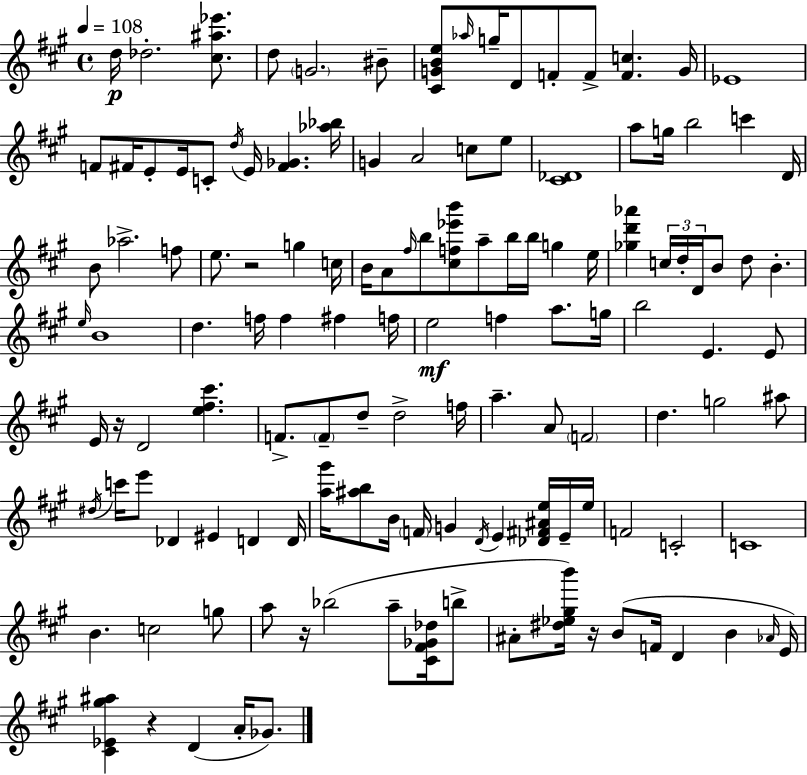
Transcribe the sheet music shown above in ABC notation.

X:1
T:
M:C
L:1/8
Q:1/4=108
K:A
!p!d/2 ._d6 [c^a_e']3/2 | d =G6 !tenuto!^B | [C=GBe] {_a/2} !tenuto!=g/2 D .=F !accent!=F [=F=c]3 =G/2 | _E8 |
=F ^F/2 .E E/2 .=C {/d/2} E/2 [^F_G]3 [_a_b]/2 | =G2 A4 =c e | [C_D]8 | a =g/2 b4 =c'2 D/2 |
B !accent!_a6 =f | e3/2 z4 =g2 =c/2 | B/2 A {f/2} b [c=f_e'b'] !tenuto!a b/2 b/2 =g2 =e/2 | [_gd'_a']2 (3=c/2 .d/2 D/2 B d .B3 |
{e/2} B8 | d3 =f/2 =f2 ^f2 =f/2 | !mf!e4 =f2 a3/2 =g/2 | b4 E3 E |
E/2 z/2 D4 [efc']3 | !accent!=F3/2 !tenuto!=F !tenuto!d !accent!d4 =f/2 | !tenuto!a3 A =F4 | d3 =g4 ^a |
{/^d/2} =c'/2 e' _D2 ^E2 =D2 =D/2 | [ag']/2 [^ab] B/2 =F/2 =G2 {/D/2} E2 [_D^F^Ae]/2 !tenuto!E/2 e/2 | =F4 .=C4 | =C8 |
B3 =c4 =g | a z/2 (_b4 !tenuto!a [CF_G_d]/2 !accent!=b | .^A [^d_egb']/2) z/2 (B =F/2 =D2 B2 {_A/2} =E/2) | [C_Eg^a]2 z2 (D2 .=A/2 _G3/2) |]